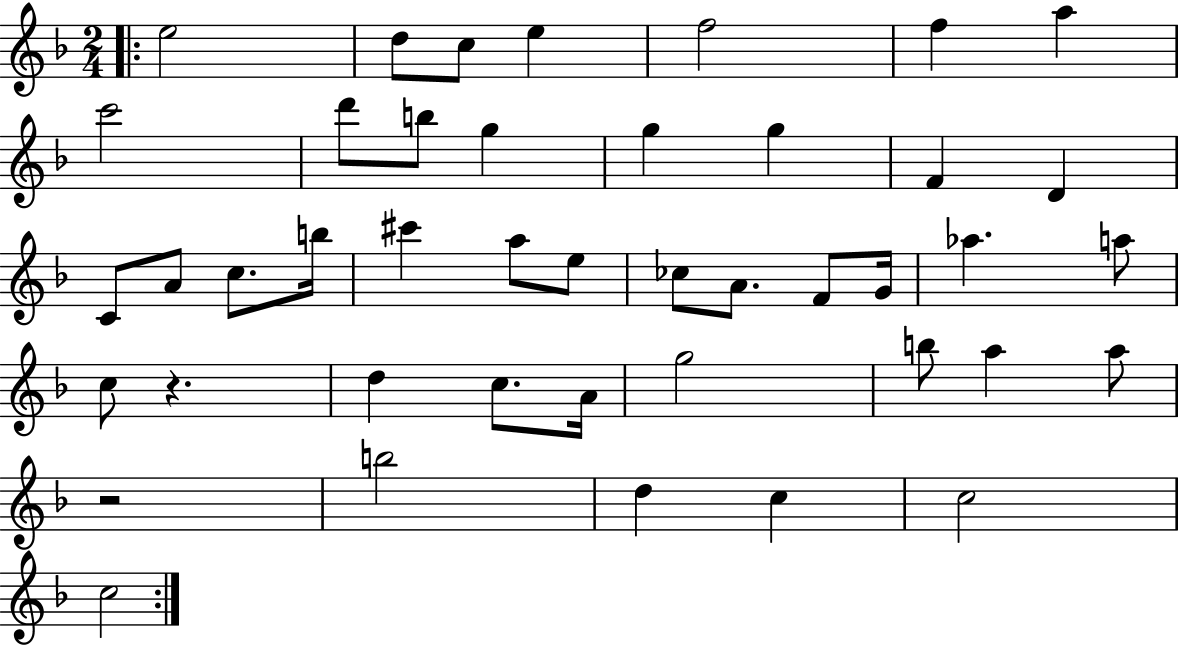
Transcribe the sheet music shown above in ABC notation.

X:1
T:
M:2/4
L:1/8
K:F
|: e4 | d c e2 | f4 | f2 a2 |
c'4 | d' =b g2 | g2 g2 | F2 D2 |
C A c3/2 =b/2 | ^c'2 a e | _c A3/2 F G/2 | _a3 =a |
c z3 | d2 c3/2 A/2 | g4 | =b a2 a |
z4 | =b4 | d2 c2 | c4 |
c4 :|